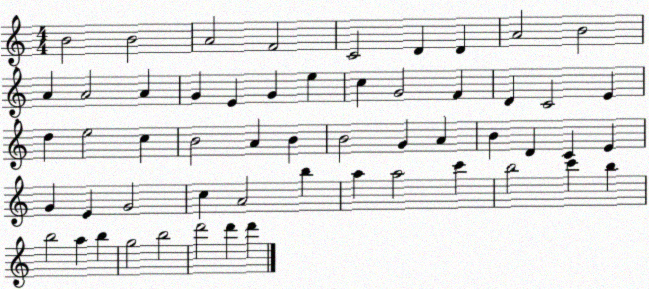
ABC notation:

X:1
T:
M:4/4
L:1/8
K:C
B4 B4 | A4 F4 | C4 D2 D2 | A4 B4 |
A2 A4 A2 | G2 E2 G2 e2 | c2 G4 F2 | D2 C4 E2 |
d2 e4 c2 | B4 A2 B2 | B4 G2 A2 | B2 D2 C2 E2 |
G2 E2 G4 | c2 A4 b2 | a2 a4 c'2 | b4 c'2 b2 |
b4 a2 b2 | g4 b4 | d'4 d'2 d'2 |]